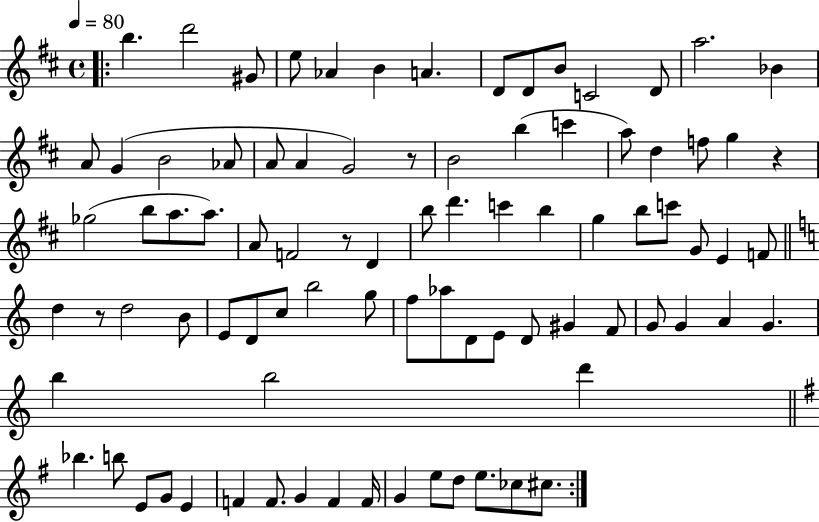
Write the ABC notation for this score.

X:1
T:
M:C
L:1/8
Q:1/4=80
K:D
|: b3 d'4 ^G | e _A2 B2 =A3 | D D B =C4 D | a6 _B2 |
A (G2 B4 _A | A A2 G4) z | B4 (b2 =c'2 | a) d2 =f g2 z2 |
(_g4 b a3/2 a3/2) | A =F4 z D2 | b d'3 =c'2 b2 | g2 b =c' G E2 =F ||
K:C
d2 z d4 B | E D c b4 g | f _a D E D ^G2 F | G G2 A2 G3 |
b2 b4 d'2 ||
K:G
_b3 =b E G E2 | =F2 =F3/2 G2 =F2 =F/2 | G2 e d e3/2 _c ^c3/2 :|